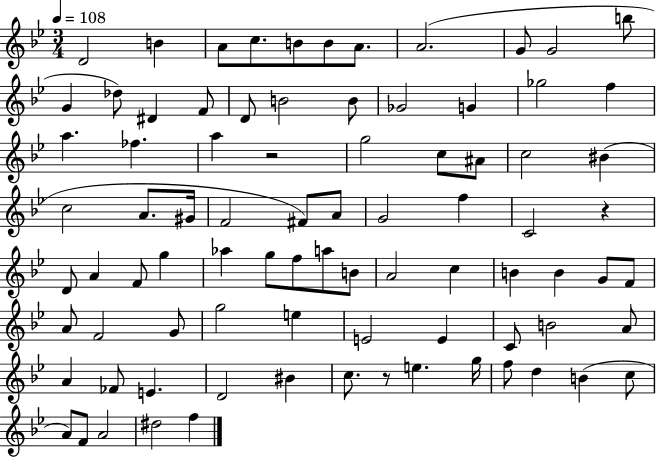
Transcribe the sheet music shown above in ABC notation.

X:1
T:
M:3/4
L:1/8
Q:1/4=108
K:Bb
D4 =B2 | A c3/2 =B =B A3/2 | (A6 | G G4 =b |
G2 _d) ^D2 F | D =B4 =B | _G4 =G2 | _g4 f2 |
a3 _f3 | a2 z4 | g4 c ^A | c4 (^B2 |
c4 A3/2 ^G/2 | F4 ^F) A | G4 f2 | C4 z2 |
D A2 F g2 | _a2 g f =a =B | A4 c2 | =B2 =B2 G F |
A F4 G | g4 =e2 | =E4 =E2 | C =B4 A |
A2 _F =E3 | D4 ^B2 | c3/2 z =e3 g/2 | f d2 (=B2 c |
A) F A4 | ^d4 f2 |]